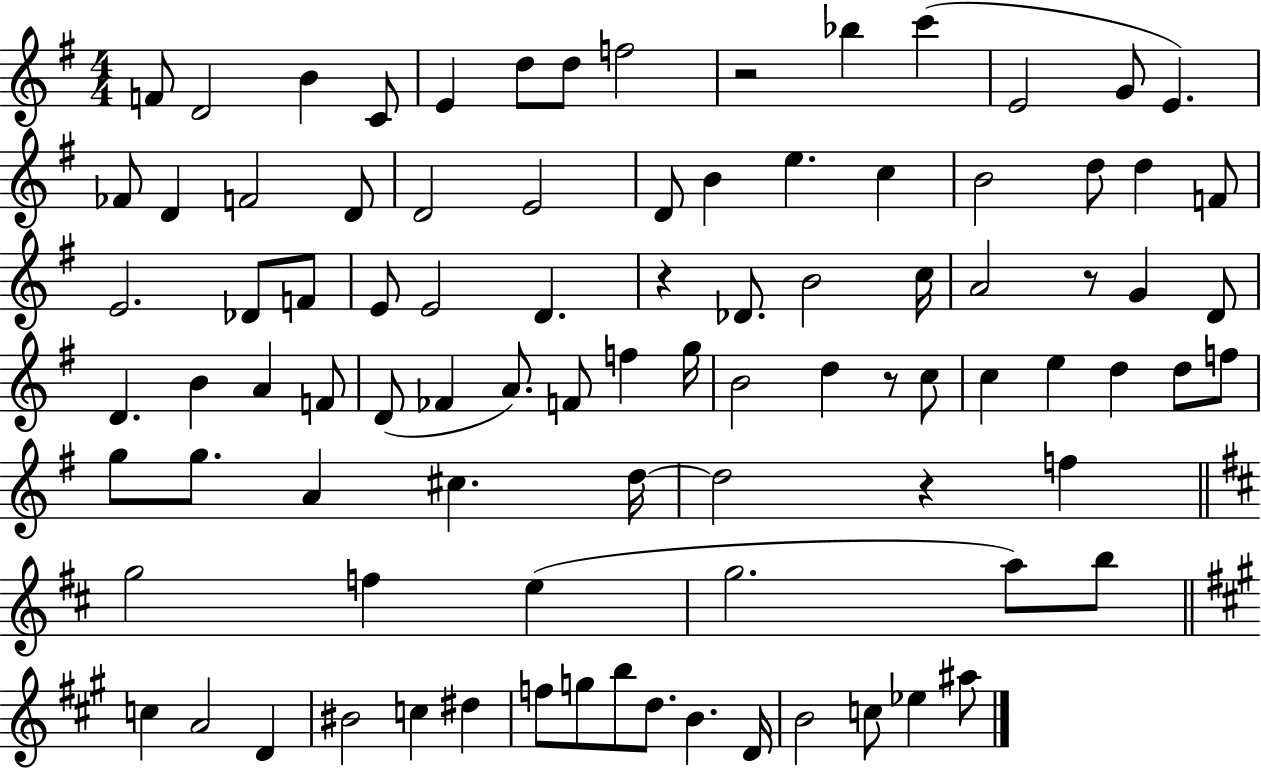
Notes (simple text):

F4/e D4/h B4/q C4/e E4/q D5/e D5/e F5/h R/h Bb5/q C6/q E4/h G4/e E4/q. Fb4/e D4/q F4/h D4/e D4/h E4/h D4/e B4/q E5/q. C5/q B4/h D5/e D5/q F4/e E4/h. Db4/e F4/e E4/e E4/h D4/q. R/q Db4/e. B4/h C5/s A4/h R/e G4/q D4/e D4/q. B4/q A4/q F4/e D4/e Fb4/q A4/e. F4/e F5/q G5/s B4/h D5/q R/e C5/e C5/q E5/q D5/q D5/e F5/e G5/e G5/e. A4/q C#5/q. D5/s D5/h R/q F5/q G5/h F5/q E5/q G5/h. A5/e B5/e C5/q A4/h D4/q B#4/h C5/q D#5/q F5/e G5/e B5/e D5/e. B4/q. D4/s B4/h C5/e Eb5/q A#5/e